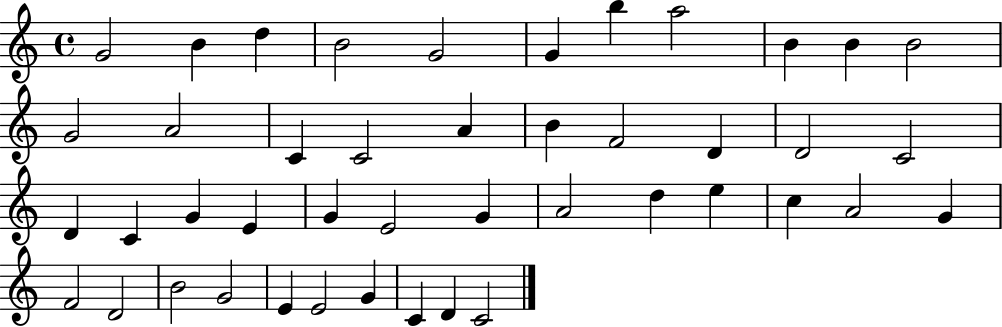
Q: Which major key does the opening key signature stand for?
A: C major